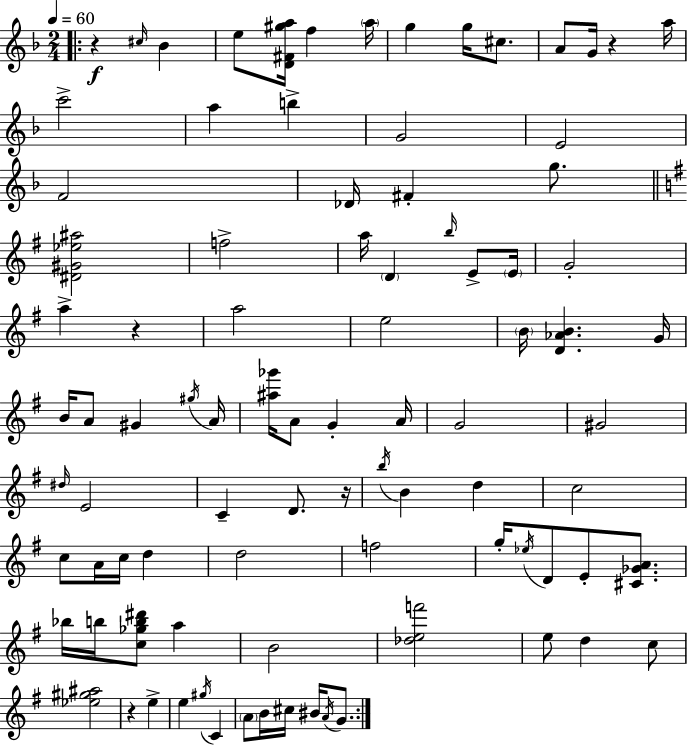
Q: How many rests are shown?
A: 5